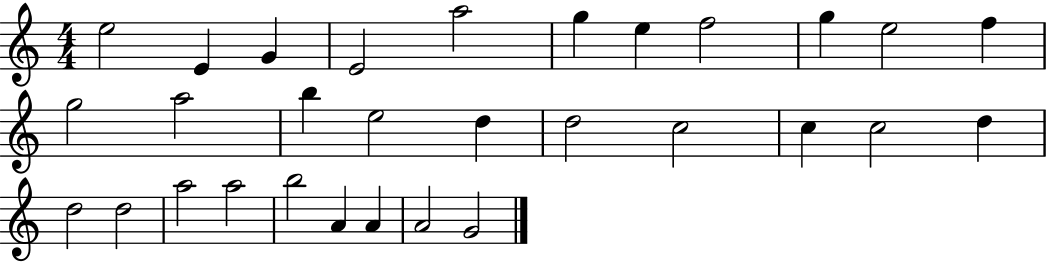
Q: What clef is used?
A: treble